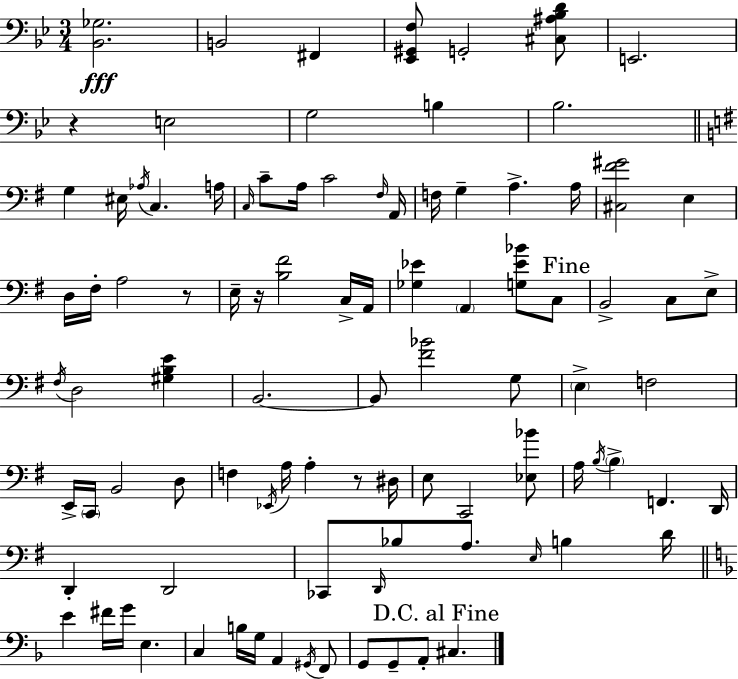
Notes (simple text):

[Bb2,Gb3]/h. B2/h F#2/q [Eb2,G#2,F3]/e G2/h [C#3,A#3,Bb3,D4]/e E2/h. R/q E3/h G3/h B3/q Bb3/h. G3/q E#3/s {Ab3/s} C3/q. A3/s {C3/s} C4/e A3/s C4/h {F#3/s} A2/s F3/s G3/q A3/q. A3/s [C#3,F#4,G#4]/h E3/q D3/s F#3/s A3/h R/e E3/s R/s [B3,F#4]/h C3/s A2/s [Gb3,Eb4]/q A2/q [G3,Eb4,Bb4]/e C3/e B2/h C3/e E3/e {F#3/s} D3/h [G#3,B3,E4]/q B2/h. B2/e [F#4,Bb4]/h G3/e E3/q F3/h E2/s C2/s B2/h D3/e F3/q {Eb2/s} A3/s A3/q R/e D#3/s E3/e C2/h [Eb3,Bb4]/e A3/s {B3/s} B3/q F2/q. D2/s D2/q D2/h Cb2/e {D2/s} Bb3/e A3/e. {E3/s} B3/q D4/s E4/q F#4/s G4/s E3/q. C3/q B3/s G3/s A2/q {G#2/s} F2/e G2/e G2/e A2/e C#3/q.